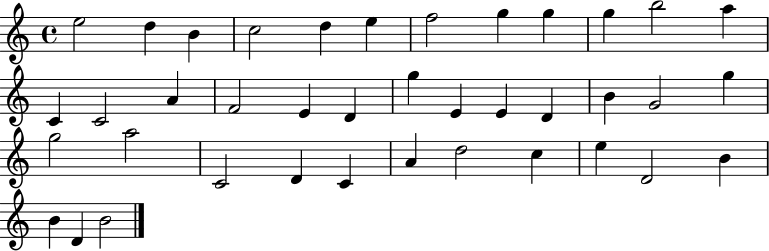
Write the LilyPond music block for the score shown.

{
  \clef treble
  \time 4/4
  \defaultTimeSignature
  \key c \major
  e''2 d''4 b'4 | c''2 d''4 e''4 | f''2 g''4 g''4 | g''4 b''2 a''4 | \break c'4 c'2 a'4 | f'2 e'4 d'4 | g''4 e'4 e'4 d'4 | b'4 g'2 g''4 | \break g''2 a''2 | c'2 d'4 c'4 | a'4 d''2 c''4 | e''4 d'2 b'4 | \break b'4 d'4 b'2 | \bar "|."
}